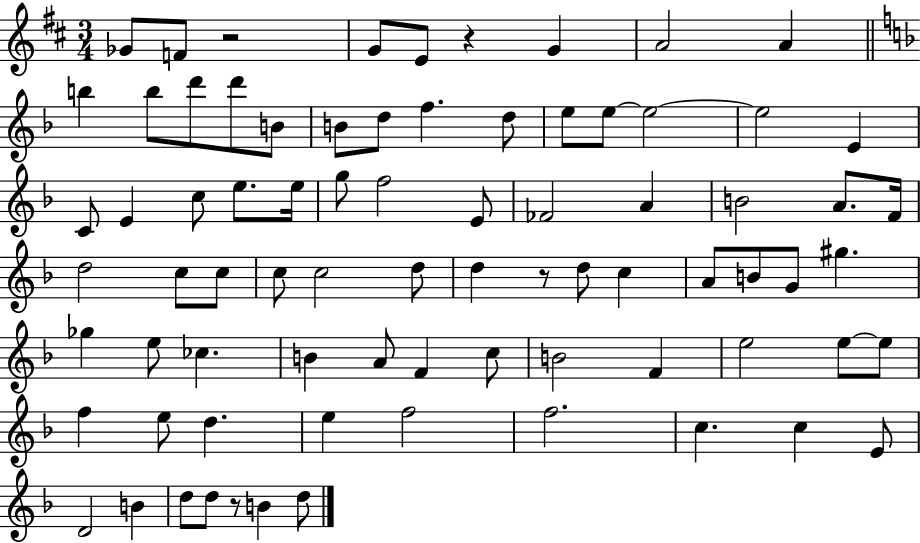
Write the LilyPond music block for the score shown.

{
  \clef treble
  \numericTimeSignature
  \time 3/4
  \key d \major
  ges'8 f'8 r2 | g'8 e'8 r4 g'4 | a'2 a'4 | \bar "||" \break \key d \minor b''4 b''8 d'''8 d'''8 b'8 | b'8 d''8 f''4. d''8 | e''8 e''8~ e''2~ | e''2 e'4 | \break c'8 e'4 c''8 e''8. e''16 | g''8 f''2 e'8 | fes'2 a'4 | b'2 a'8. f'16 | \break d''2 c''8 c''8 | c''8 c''2 d''8 | d''4 r8 d''8 c''4 | a'8 b'8 g'8 gis''4. | \break ges''4 e''8 ces''4. | b'4 a'8 f'4 c''8 | b'2 f'4 | e''2 e''8~ e''8 | \break f''4 e''8 d''4. | e''4 f''2 | f''2. | c''4. c''4 e'8 | \break d'2 b'4 | d''8 d''8 r8 b'4 d''8 | \bar "|."
}